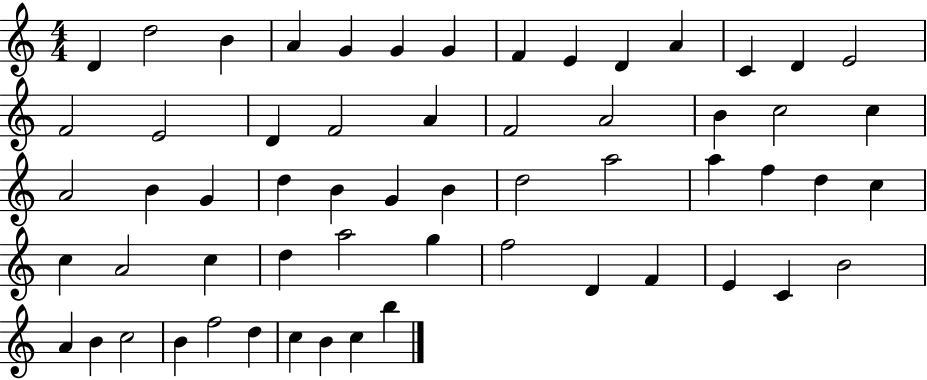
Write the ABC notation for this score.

X:1
T:
M:4/4
L:1/8
K:C
D2 d4 B2 | A2 G2 G2 G2 | F2 E2 D2 A2 | C2 D2 E4 |
F4 E4 | D2 F4 A2 | F4 A4 | B2 c4 c2 |
A4 B2 G2 | d2 B2 G2 B2 | d4 a4 | a2 f2 d2 c2 |
c2 A4 c2 | d2 a4 g2 | f4 D2 F2 | E2 C2 B4 |
A2 B2 c4 | B2 f4 d2 | c2 B2 c2 b2 |]